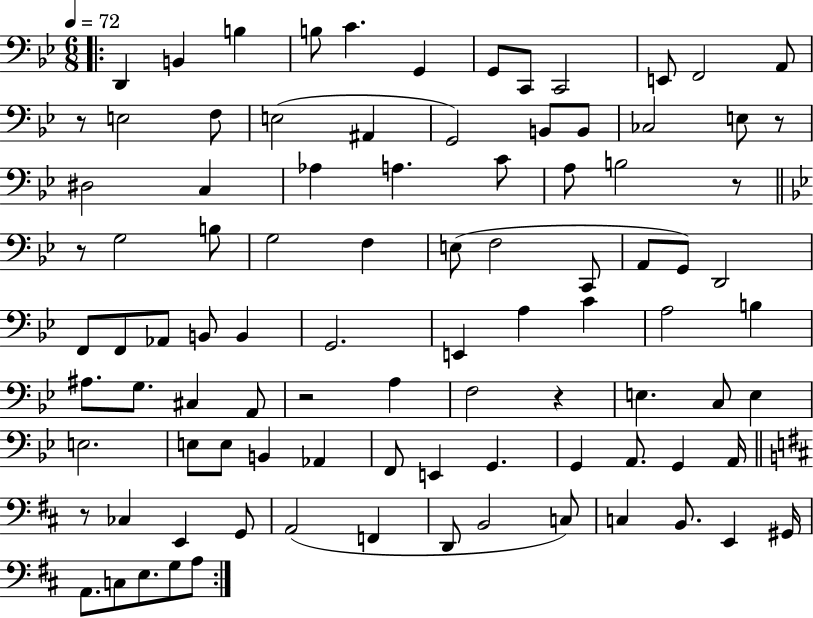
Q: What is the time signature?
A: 6/8